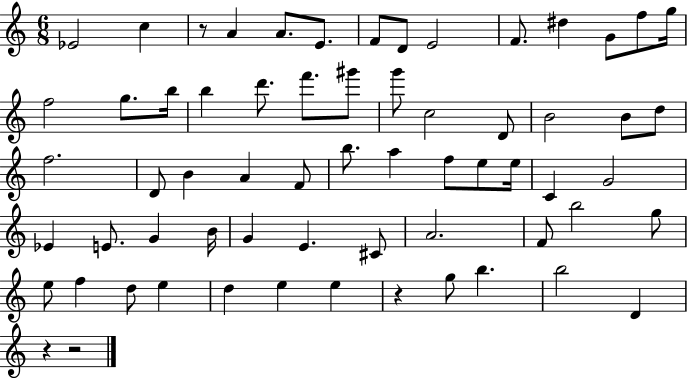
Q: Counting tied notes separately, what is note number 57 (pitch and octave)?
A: G5